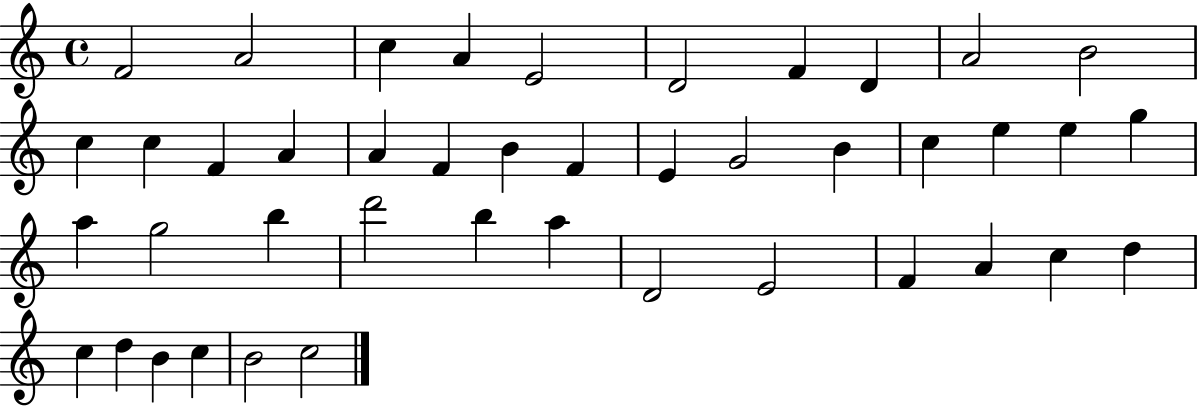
{
  \clef treble
  \time 4/4
  \defaultTimeSignature
  \key c \major
  f'2 a'2 | c''4 a'4 e'2 | d'2 f'4 d'4 | a'2 b'2 | \break c''4 c''4 f'4 a'4 | a'4 f'4 b'4 f'4 | e'4 g'2 b'4 | c''4 e''4 e''4 g''4 | \break a''4 g''2 b''4 | d'''2 b''4 a''4 | d'2 e'2 | f'4 a'4 c''4 d''4 | \break c''4 d''4 b'4 c''4 | b'2 c''2 | \bar "|."
}